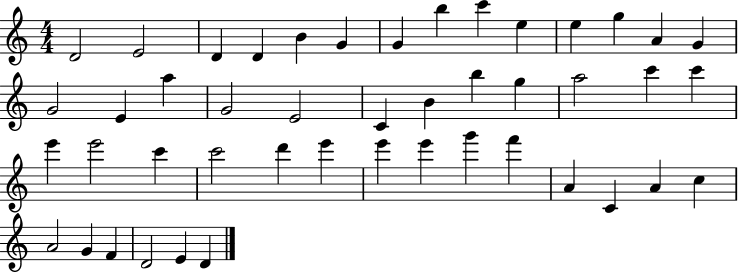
X:1
T:
M:4/4
L:1/8
K:C
D4 E4 | D2 D2 B2 G2 | G2 b2 c'2 e2 | e2 g2 A2 G2 |
G4 E2 a2 | G4 E4 | C2 B2 b2 g2 | a4 c'2 c'2 |
e'2 e'4 c'2 | c'4 d'2 e'2 | e'2 e'2 g'2 f'2 | A2 C2 A2 c2 |
A4 G2 F2 | D4 E2 D2 |]